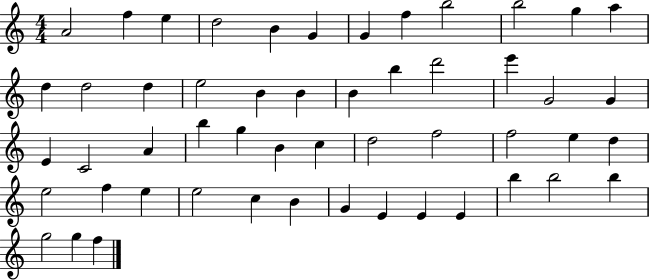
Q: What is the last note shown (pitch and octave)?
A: F5